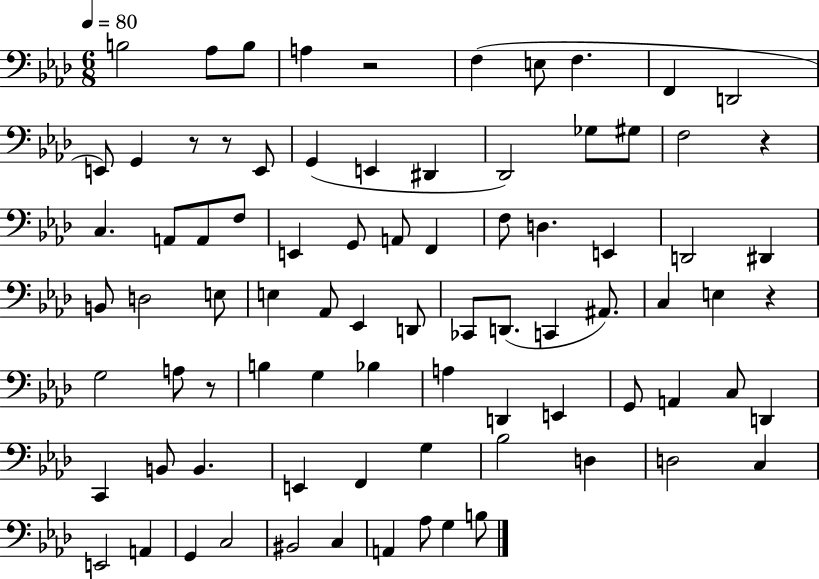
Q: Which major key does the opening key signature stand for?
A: Ab major